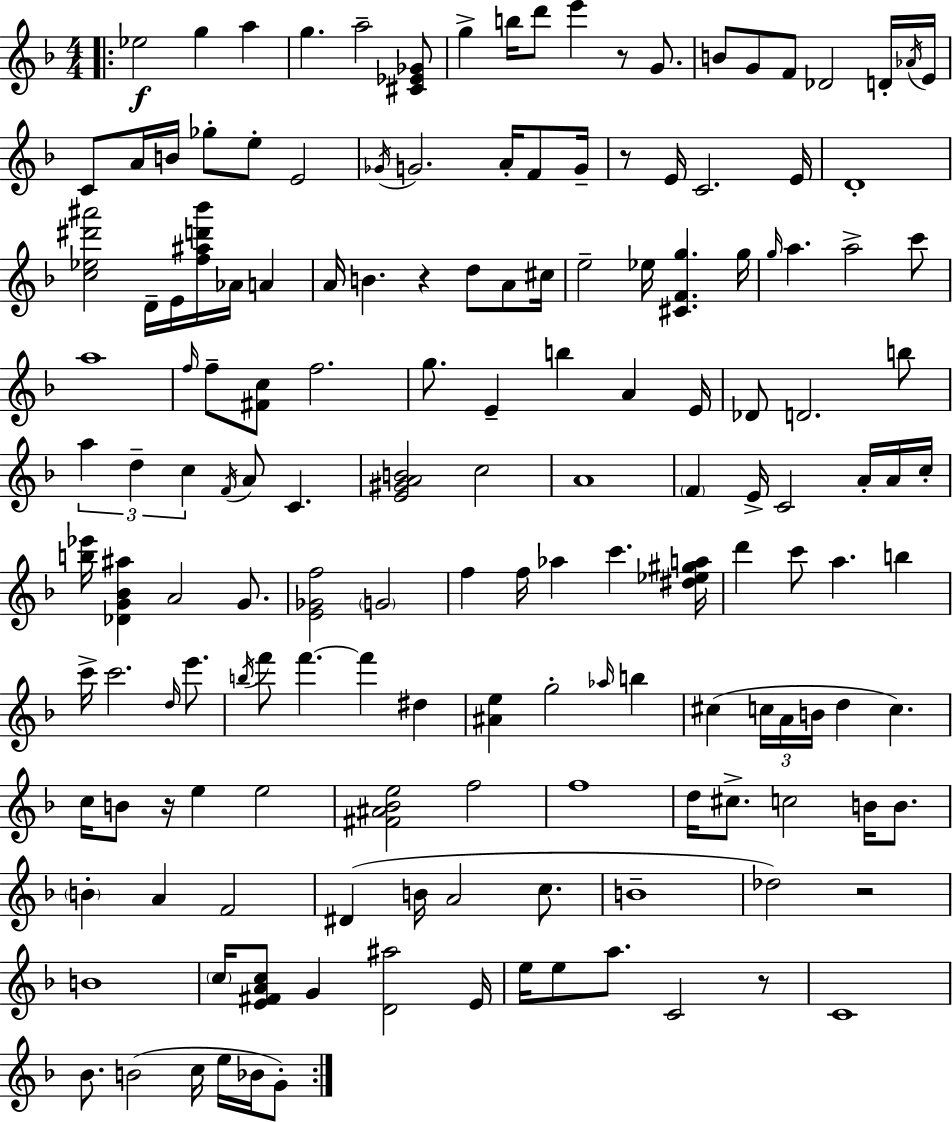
X:1
T:
M:4/4
L:1/8
K:Dm
|: !f!_e4 g2 a2 | g3 !tenuto!a4 [^C_E_G] | !accent!g2 =b/2 d' e'2 z G3/2 | =B G F _D4 .=D/2 {/_A/2} E/2 |
C A/2 =B/2 ._g .e E4 | {/_G/2} =G6 .A/2 F !tenuto!=G/2 | z E/2 C6 E/2 | .D8 |
[c_e^d'^a']4 !tenuto!=D/2 =E/2 [f^a=d'b']/2 _A/2 =A2 | A/2 =B3 z2 d A ^c/2 | !tenuto!e4 _e/2 [^CFg]3 g/2 | {g/2} a3 !accent!a4 c' |
a8 | {f/2} !tenuto!f [^Fc] =f6 | g3/2 !tenuto!E2 =b2 A2 E/2 | _D =D6 =b |
(3a2 !tenuto!d2 c2 {/F/2} A C3 | [E^GA=B]4 c4 | A8 | F2 !accent!E/2 C4 .A/2 A/2 .c/2 |
[=b_e']/2 [_DG_B^a]2 =A4 G3/2 | [E_Gf]4 =G4 | f2 f/2 _a2 c'3 [^d_e^g=a]/2 | d'2 c' a3 =b2 |
!accent!c'/2 c'6 {d/2} e'3/2 | {/=b/2} f' f'3- f'2 ^d2 | [^Ae]2 .g4 {_a/2} =b2 | (^c2 (3=c/2 A/2 =B/2 d2 =c3) |
c/2 =B z/2 e2 e4 | [^F^ABe]4 =f4 | f8 | d/2 !accent!^c3/2 =c4 =B/2 =B3/2 |
.=B2 A2 F4 | (^D2 =B/2 A4 c3/2 | !tenuto!=B8 | _d4) z4 |
=B8 | c/2 [E^FAc] G2 [D^a]4 E/2 | e/2 e a3/2 C4 z | C8 |
B3/2 (=B4 c/2 e/2 _B/2 .G) :|